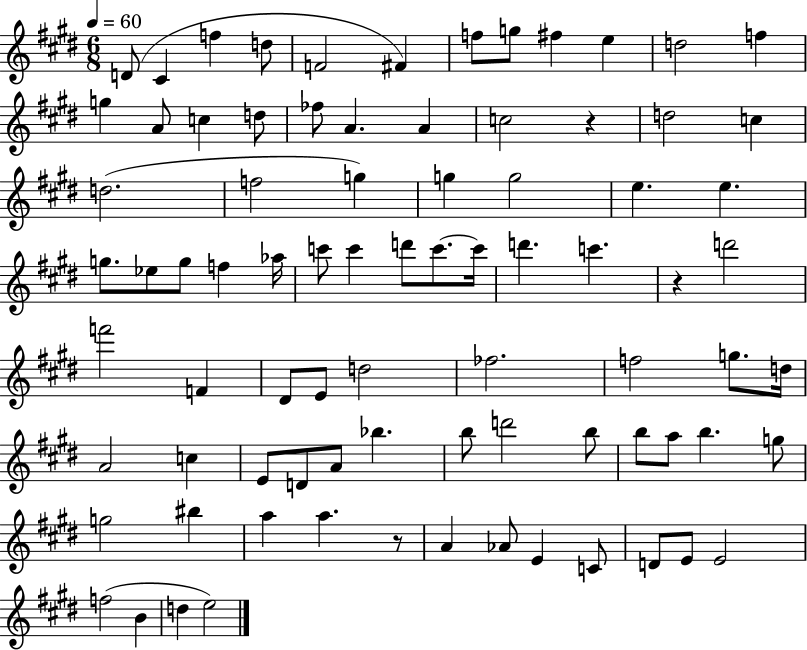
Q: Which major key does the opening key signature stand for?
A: E major